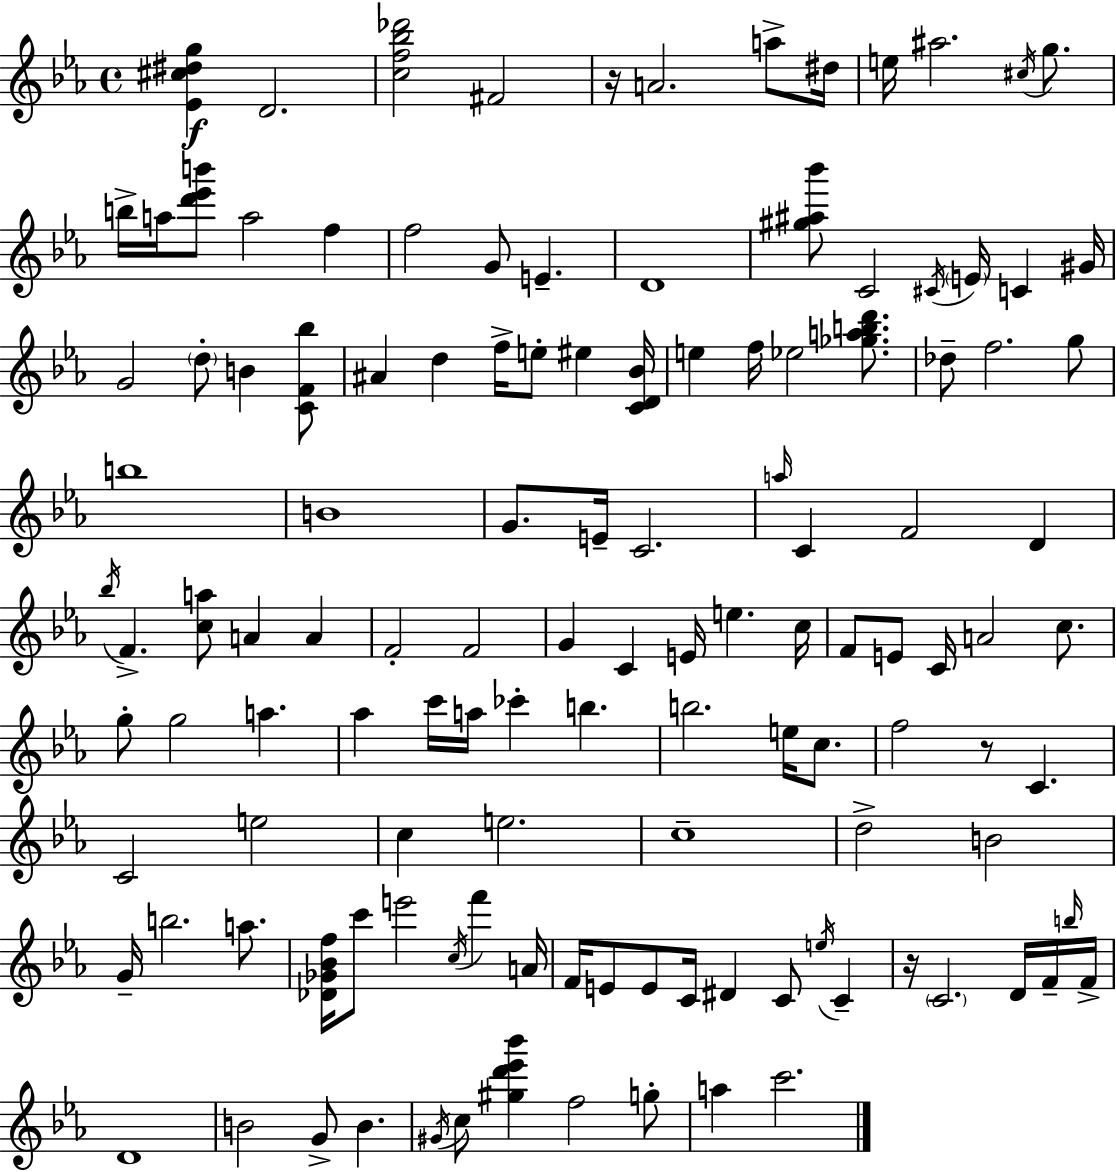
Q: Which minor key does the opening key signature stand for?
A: C minor